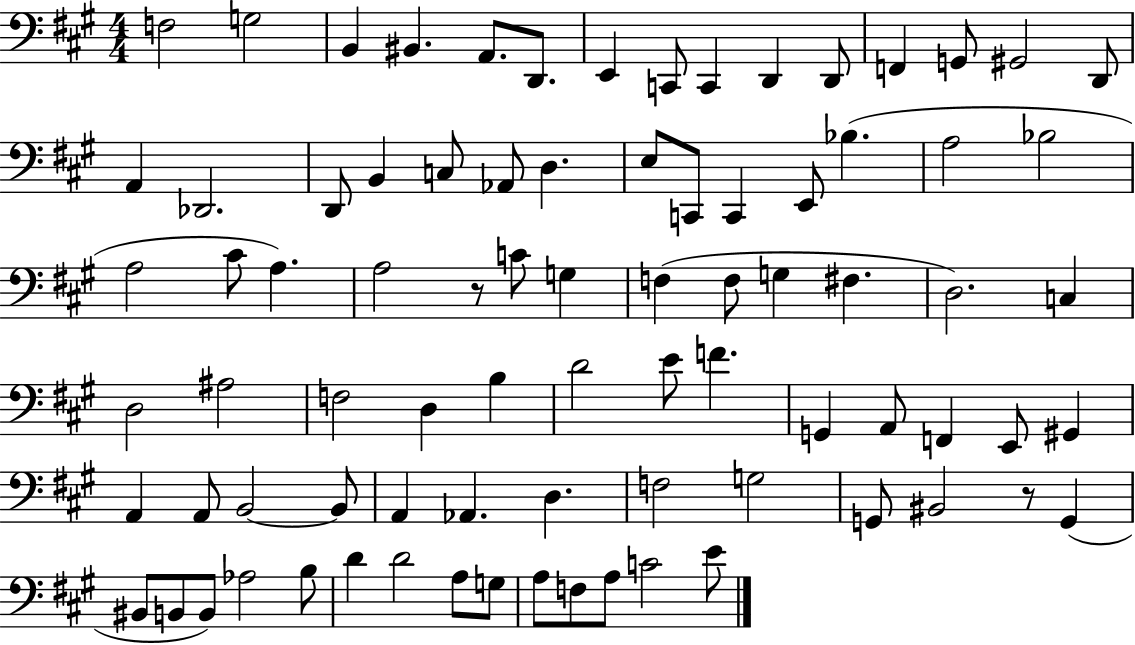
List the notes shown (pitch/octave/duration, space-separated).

F3/h G3/h B2/q B#2/q. A2/e. D2/e. E2/q C2/e C2/q D2/q D2/e F2/q G2/e G#2/h D2/e A2/q Db2/h. D2/e B2/q C3/e Ab2/e D3/q. E3/e C2/e C2/q E2/e Bb3/q. A3/h Bb3/h A3/h C#4/e A3/q. A3/h R/e C4/e G3/q F3/q F3/e G3/q F#3/q. D3/h. C3/q D3/h A#3/h F3/h D3/q B3/q D4/h E4/e F4/q. G2/q A2/e F2/q E2/e G#2/q A2/q A2/e B2/h B2/e A2/q Ab2/q. D3/q. F3/h G3/h G2/e B#2/h R/e G2/q B#2/e B2/e B2/e Ab3/h B3/e D4/q D4/h A3/e G3/e A3/e F3/e A3/e C4/h E4/e